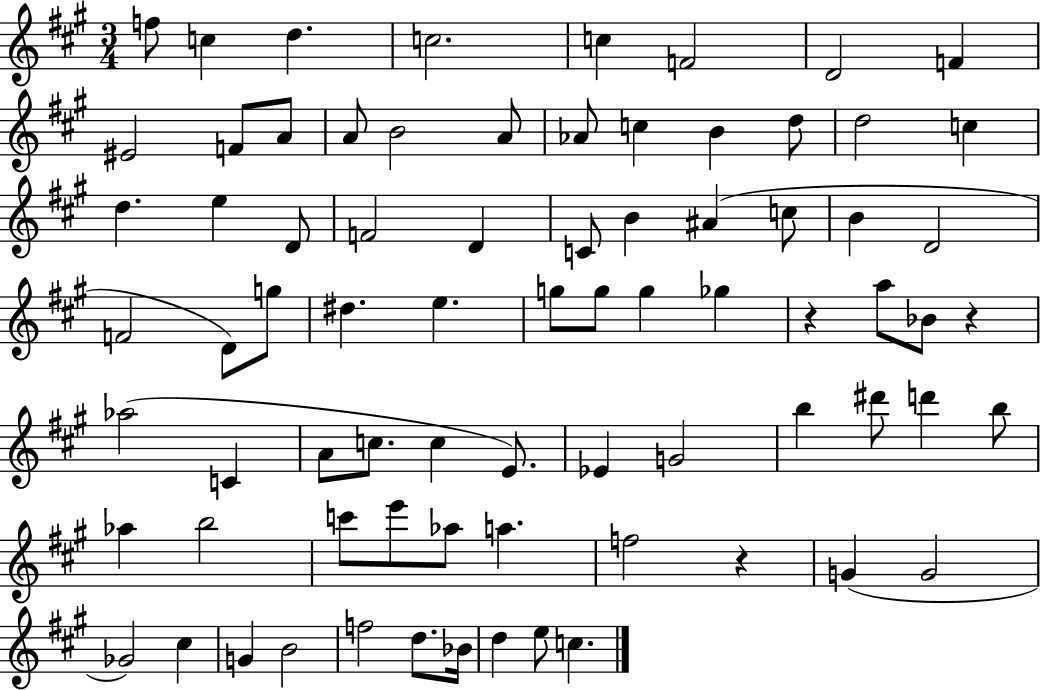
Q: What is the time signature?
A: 3/4